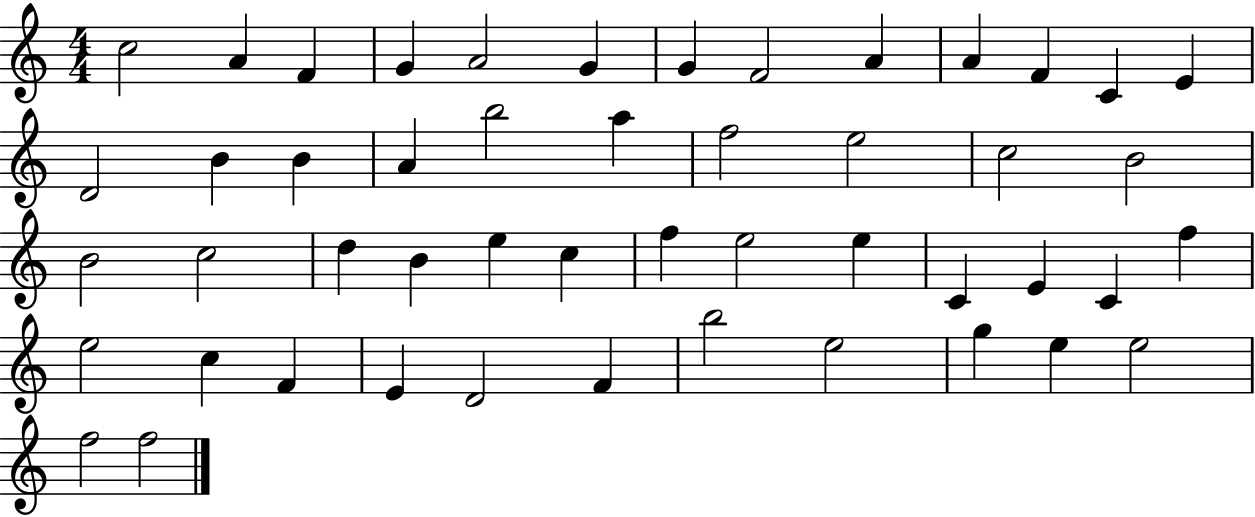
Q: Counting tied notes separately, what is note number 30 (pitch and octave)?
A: F5